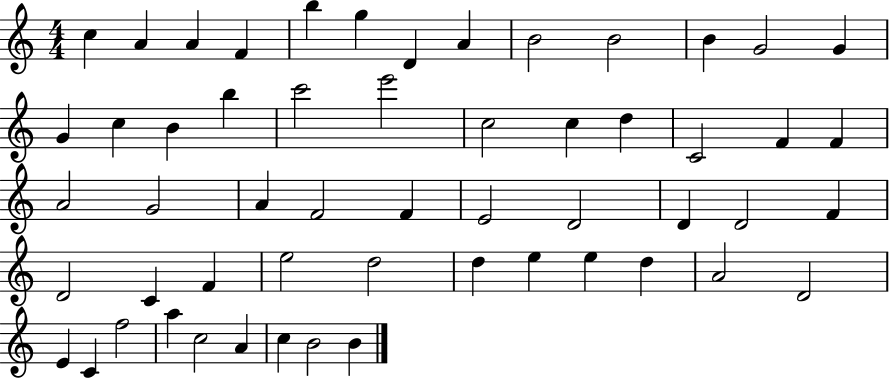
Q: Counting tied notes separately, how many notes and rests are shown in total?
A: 55